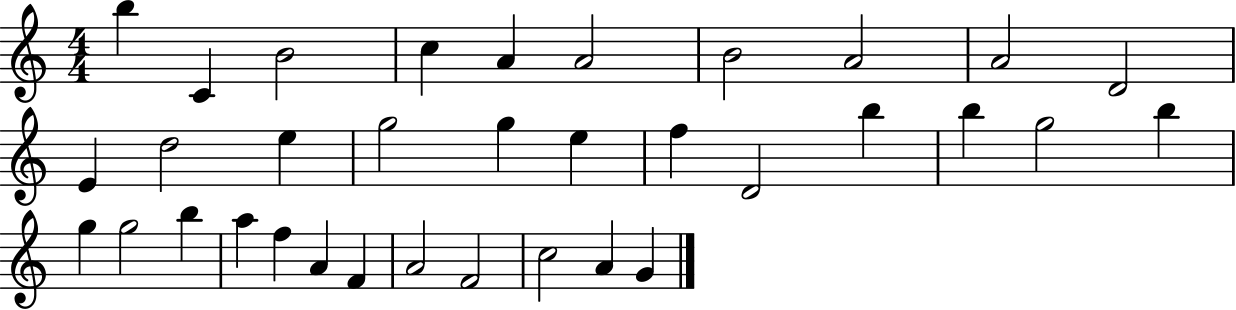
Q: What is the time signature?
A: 4/4